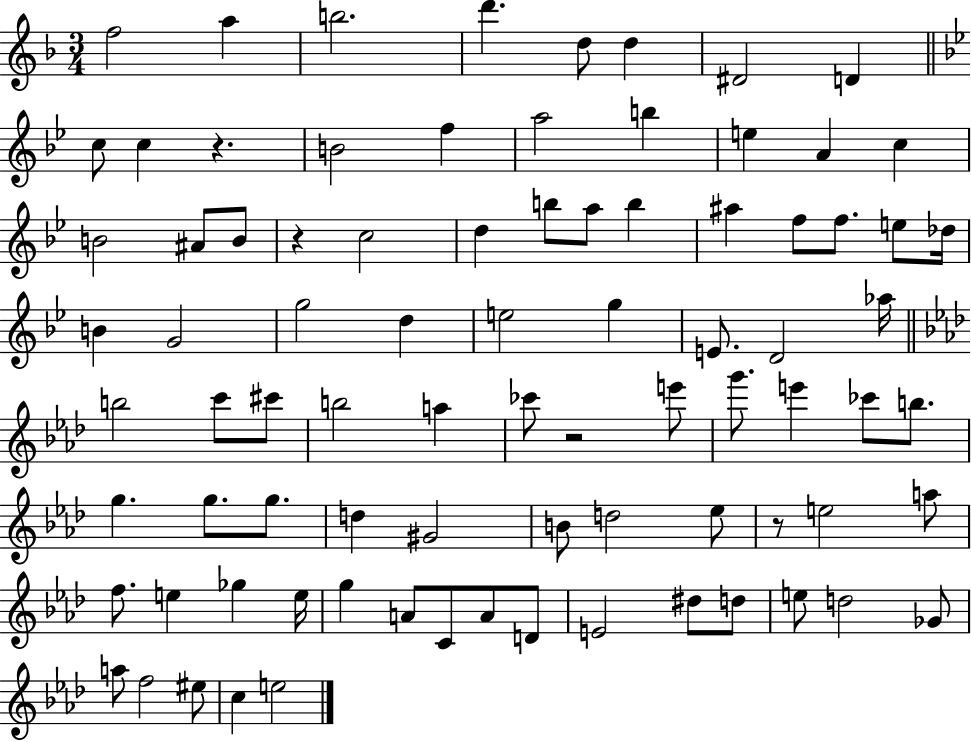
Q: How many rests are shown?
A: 4